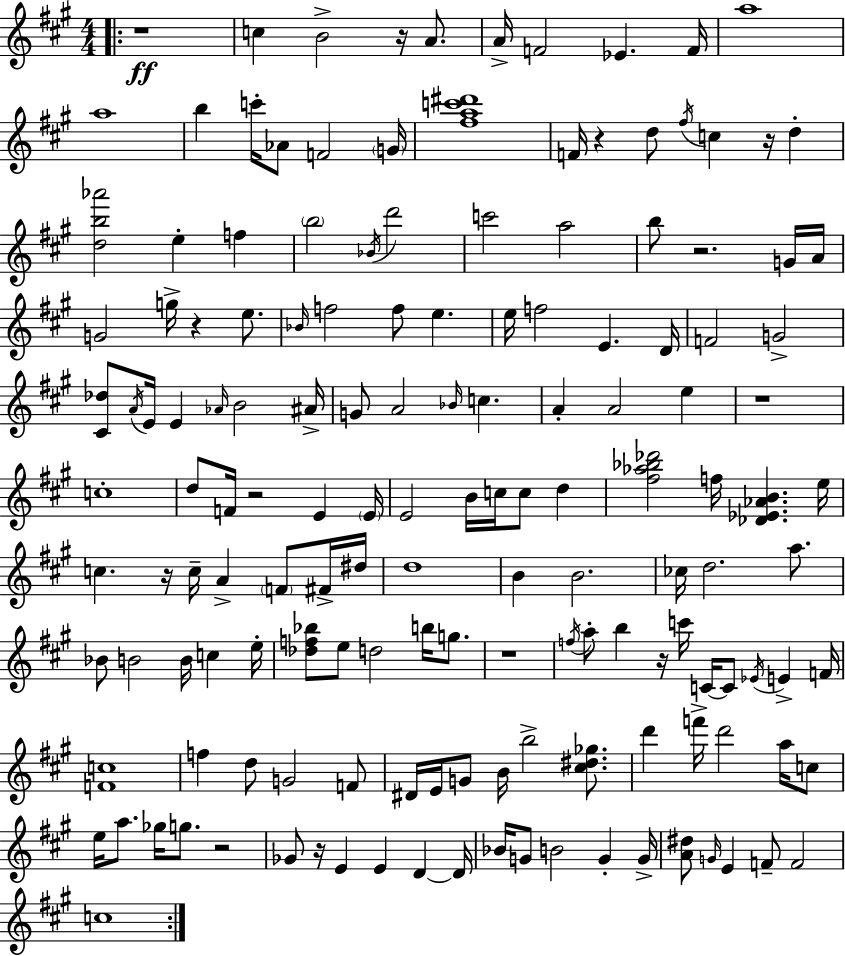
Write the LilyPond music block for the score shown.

{
  \clef treble
  \numericTimeSignature
  \time 4/4
  \key a \major
  \repeat volta 2 { \bar ".|:" r1\ff | c''4 b'2-> r16 a'8. | a'16-> f'2 ees'4. f'16 | a''1 | \break a''1 | b''4 c'''16-. aes'8 f'2 \parenthesize g'16 | <fis'' a'' c''' dis'''>1 | f'16 r4 d''8 \acciaccatura { fis''16 } c''4 r16 d''4-. | \break <d'' b'' aes'''>2 e''4-. f''4 | \parenthesize b''2 \acciaccatura { bes'16 } d'''2 | c'''2 a''2 | b''8 r2. g'16 a'16 | \break g'2 g''16-> r4 e''8. | \grace { bes'16 } f''2 f''8 e''4. | e''16 f''2 e'4. d'16 | f'2 g'2-> | \break <cis' des''>8 \acciaccatura { a'16 } e'16 e'4 \grace { aes'16 } b'2 ais'16-> | g'8 a'2 \grace { bes'16 } c''4. | a'4-. a'2 e''4 | r1 | \break c''1-. | d''8 f'16 r2 e'4 \parenthesize e'16 | e'2 b'16 c''16 c''8 d''4 | <fis'' aes'' bes'' des'''>2 f''16 <des' ees' aes' b'>4. e''16 | \break c''4. r16 c''16-- a'4-> \parenthesize f'8 fis'16-> dis''16 | d''1 | b'4 b'2. | ces''16 d''2. a''8. | \break bes'8 b'2 b'16 c''4 e''16-. | <des'' f'' bes''>8 e''8 d''2 b''16 g''8. | r1 | \acciaccatura { f''16 } a''8-. b''4 r16 c'''16 c'16~ c'8 \acciaccatura { ees'16 } e'4-> f'16 | \break <f' c''>1 | f''4 d''8 g'2 f'8 | dis'16 e'16 g'8 b'16 b''2-> <cis'' dis'' ges''>8. | d'''4 f'''16-> d'''2 a''16 c''8 | \break e''16 a''8. ges''16 g''8. r2 | ges'8 r16 e'4 e'4 d'4~ d'16 | bes'16 g'8 b'2 g'4-. g'16-> | <a' dis''>8 \grace { g'16 } e'4 f'8-- f'2 | \break c''1 | }
}